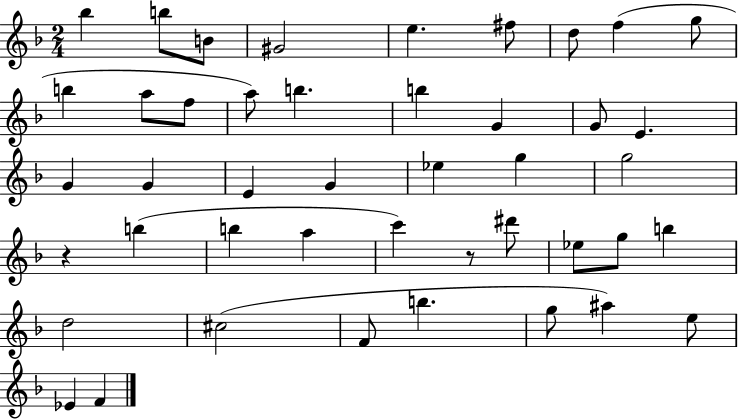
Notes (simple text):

Bb5/q B5/e B4/e G#4/h E5/q. F#5/e D5/e F5/q G5/e B5/q A5/e F5/e A5/e B5/q. B5/q G4/q G4/e E4/q. G4/q G4/q E4/q G4/q Eb5/q G5/q G5/h R/q B5/q B5/q A5/q C6/q R/e D#6/e Eb5/e G5/e B5/q D5/h C#5/h F4/e B5/q. G5/e A#5/q E5/e Eb4/q F4/q